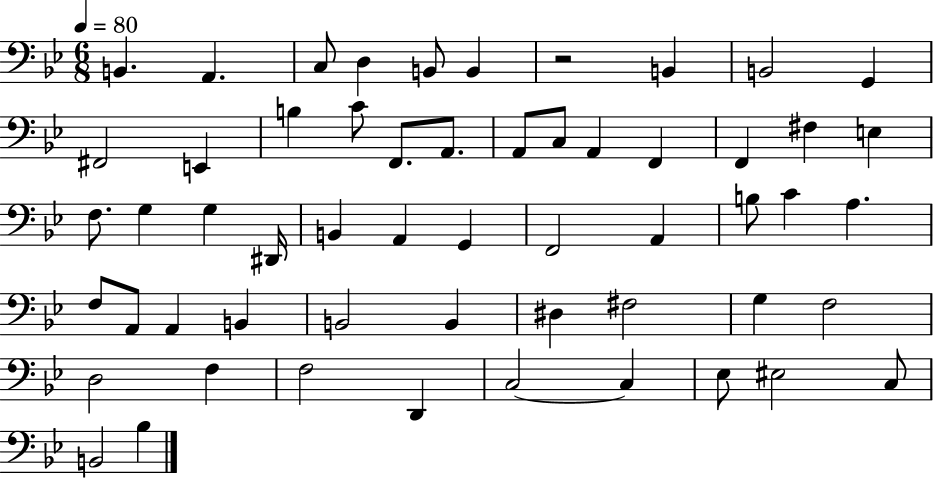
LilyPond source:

{
  \clef bass
  \numericTimeSignature
  \time 6/8
  \key bes \major
  \tempo 4 = 80
  b,4. a,4. | c8 d4 b,8 b,4 | r2 b,4 | b,2 g,4 | \break fis,2 e,4 | b4 c'8 f,8. a,8. | a,8 c8 a,4 f,4 | f,4 fis4 e4 | \break f8. g4 g4 dis,16 | b,4 a,4 g,4 | f,2 a,4 | b8 c'4 a4. | \break f8 a,8 a,4 b,4 | b,2 b,4 | dis4 fis2 | g4 f2 | \break d2 f4 | f2 d,4 | c2~ c4 | ees8 eis2 c8 | \break b,2 bes4 | \bar "|."
}